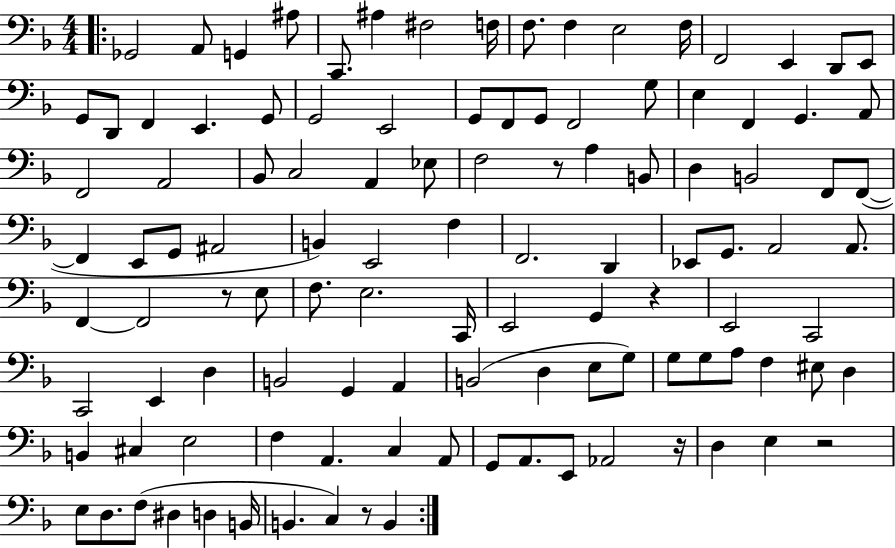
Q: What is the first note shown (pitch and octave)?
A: Gb2